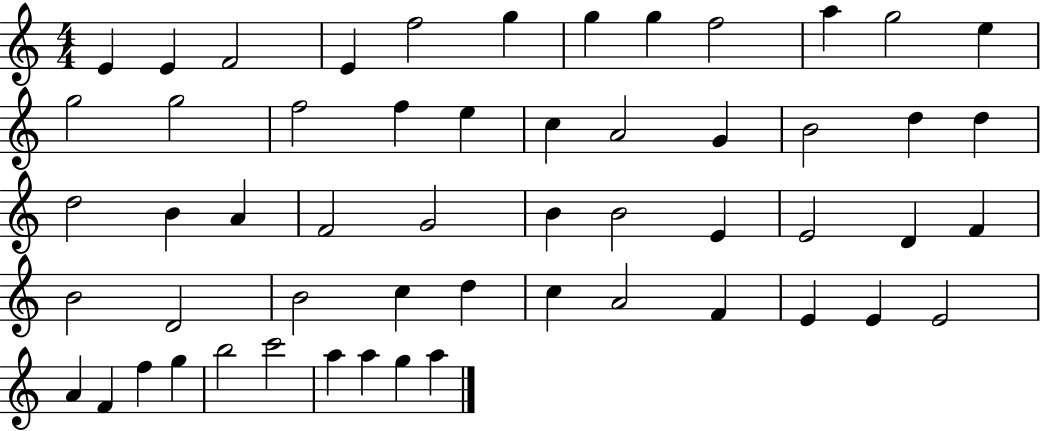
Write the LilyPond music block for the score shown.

{
  \clef treble
  \numericTimeSignature
  \time 4/4
  \key c \major
  e'4 e'4 f'2 | e'4 f''2 g''4 | g''4 g''4 f''2 | a''4 g''2 e''4 | \break g''2 g''2 | f''2 f''4 e''4 | c''4 a'2 g'4 | b'2 d''4 d''4 | \break d''2 b'4 a'4 | f'2 g'2 | b'4 b'2 e'4 | e'2 d'4 f'4 | \break b'2 d'2 | b'2 c''4 d''4 | c''4 a'2 f'4 | e'4 e'4 e'2 | \break a'4 f'4 f''4 g''4 | b''2 c'''2 | a''4 a''4 g''4 a''4 | \bar "|."
}